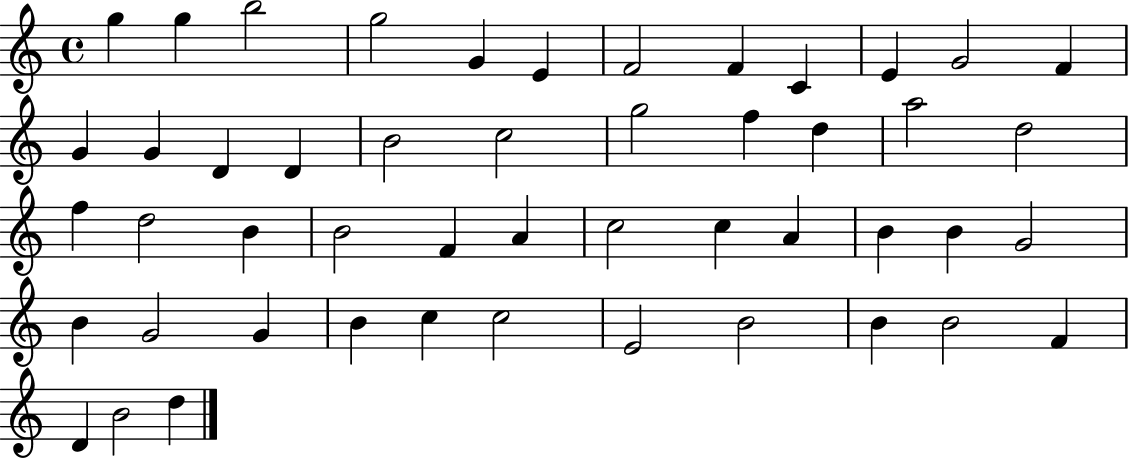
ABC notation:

X:1
T:
M:C
L:1/8
K:C
g2 g2 b4 | g4 G2 E2 | F4 F2 C2 | E2 G4 F2 |
G2 G2 D2 D2 | B4 c4 | g4 f2 d2 | a4 d4 |
f2 d4 B2 | B4 F2 A2 | c4 c2 A2 | B2 B2 G4 |
B2 G4 G2 | B2 c2 c4 | E4 B4 | B2 B4 F2 |
D2 B4 d2 |]